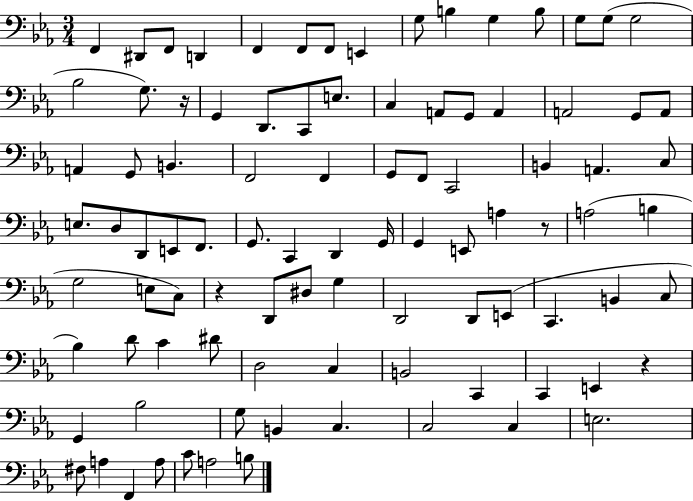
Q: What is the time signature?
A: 3/4